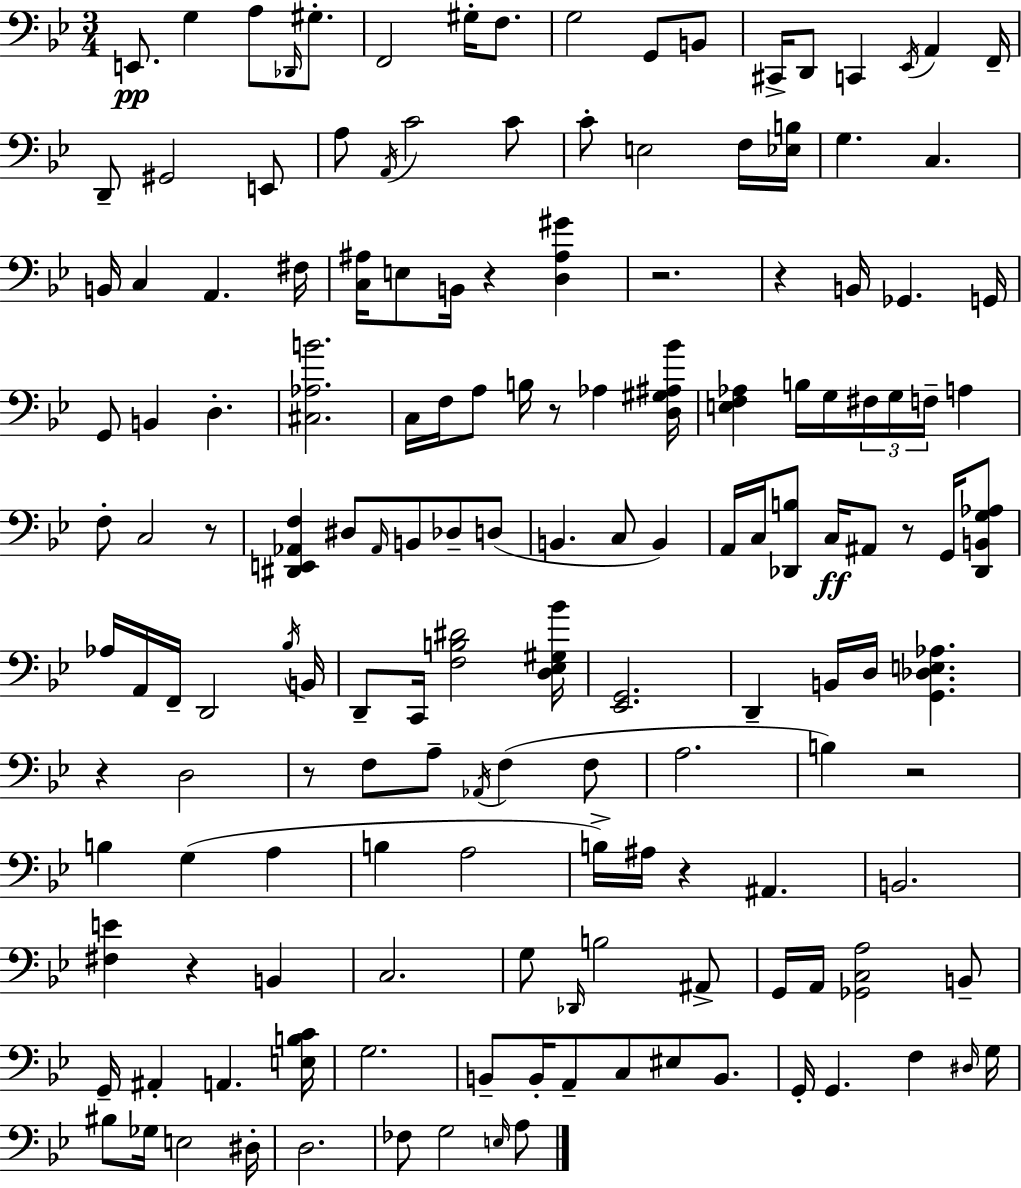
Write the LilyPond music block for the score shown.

{
  \clef bass
  \numericTimeSignature
  \time 3/4
  \key bes \major
  e,8.\pp g4 a8 \grace { des,16 } gis8.-. | f,2 gis16-. f8. | g2 g,8 b,8 | cis,16-> d,8 c,4 \acciaccatura { ees,16 } a,4 f,16-- | \break d,8-- gis,2 e,8 | a8 \acciaccatura { a,16 } c'2 c'8 | c'8-. e2 f16 <ees b>16 | g4. c4. | \break b,16 c4 a,4. fis16 | <c ais>16 e8 b,16 r4 <d ais gis'>4 | r2. | r4 b,16 ges,4. g,16 | \break g,8 b,4 d4.-. | <cis aes b'>2. | c16 f16 a8 b16 r8 aes4 <d gis ais bes'>16 | <e f aes>4 b16 g16 \tuplet 3/2 { fis16 g16 f16-- } a4 | \break f8-. c2 r8 | <dis, e, aes, f>4 dis8 \grace { aes,16 } b,8 des8-- d8( | b,4. c8 b,4) | a,16 c16 <des, b>8 c16\ff ais,8 r8 g,16 <des, b, g aes>8 | \break aes16 a,16 f,16-- d,2 \acciaccatura { bes16 } b,16 | d,8-- c,16 <f b dis'>2 <d ees gis bes'>16 | <ees, g,>2. | d,4-- b,16 d16 <g, des e aes>4. | \break r4 d2 | r8 f8 a8-- \acciaccatura { aes,16 }( f4 f8 | a2. | b4) r2 | \break b4 g4( a4 | b4 a2 | b16->) ais16 r4 ais,4. | b,2. | \break <fis e'>4 r4 b,4 | c2. | g8 \grace { des,16 } b2 ais,8-> | g,16 a,16 <ges, c a>2 b,8-- | \break g,16-- ais,4-. a,4. <e b c'>16 | g2. | b,8-- b,16-. a,8-- c8 eis8 b,8. | g,16-. g,4. f4 \grace { dis16 } g16 | \break bis8 ges16 e2 dis16-. | d2. | fes8 g2 \grace { e16 } a8 | \bar "|."
}